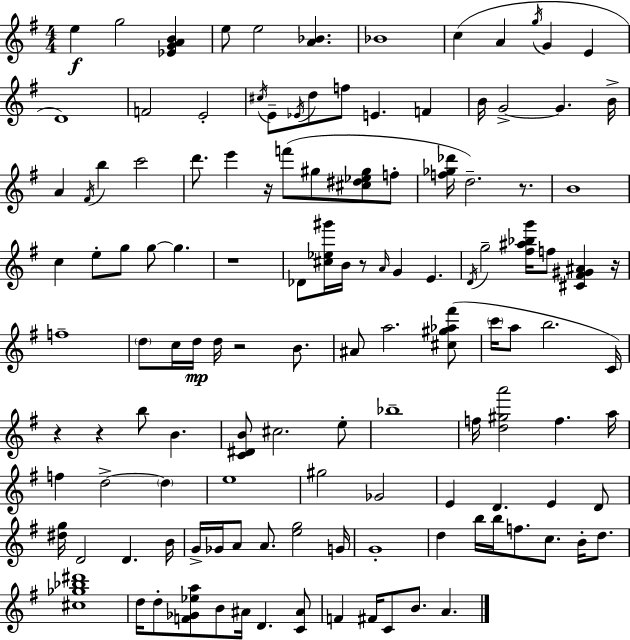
{
  \clef treble
  \numericTimeSignature
  \time 4/4
  \key g \major
  e''4\f g''2 <ees' g' a' b'>4 | e''8 e''2 <a' bes'>4. | bes'1 | c''4( a'4 \acciaccatura { g''16 } g'4 e'4 | \break d'1) | f'2 e'2-. | \acciaccatura { cis''16 } e'8-- \acciaccatura { ees'16 } d''8 f''8 e'4. f'4 | b'16 g'2->~ g'4. b'16-> | \break a'4 \acciaccatura { fis'16 } b''4 c'''2 | d'''8. e'''4 r16 f'''8( gis''8 <cis'' dis'' ees'' gis''>8 f''8-. | <f'' ges'' des'''>16 d''2.--) r8. | b'1 | \break c''4 e''8-. g''8 g''8~ g''4. | r1 | des'8 <cis'' ees'' gis'''>16 b'16 r8 \grace { a'16 } g'4 e'4. | \acciaccatura { d'16 } g''2-- <fis'' ais'' bes'' g'''>16 f''8 <cis' fis' gis' ais'>4 r16 | \break f''1-- | \parenthesize d''8 c''16 d''16\mp d''16 r2 b'8. | ais'8 a''2. <cis'' gis'' aes'' fis'''>8( | \parenthesize c'''16 a''8 b''2. c'16) | \break r4 r4 b''8 b'4. | <c' dis' b'>8 cis''2. e''8-. | bes''1-- | f''16 <d'' gis'' a'''>2 f''4. a''16 | \break f''4 d''2->~ \parenthesize d''4 | e''1 | gis''2 ges'2 | e'4 d'4. e'4 d'8 | \break <dis'' g''>16 d'2 d'4. b'16 | g'16-> ges'16 a'8 a'8. <e'' g''>2 g'16 | g'1-. | d''4 b''16 b''16 f''8. c''8. b'16-. d''8. | \break <cis'' ges'' bes'' dis'''>1 | d''16 d''8-. <f' ges' ees'' a''>8 b'8 ais'16 d'4. <c' ais'>8 | f'4 fis'16 c'8 b'8. a'4. | \bar "|."
}